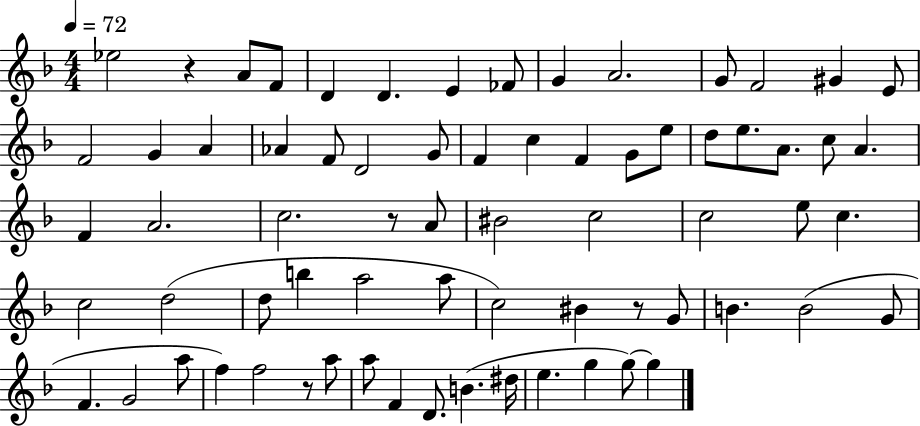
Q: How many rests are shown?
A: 4